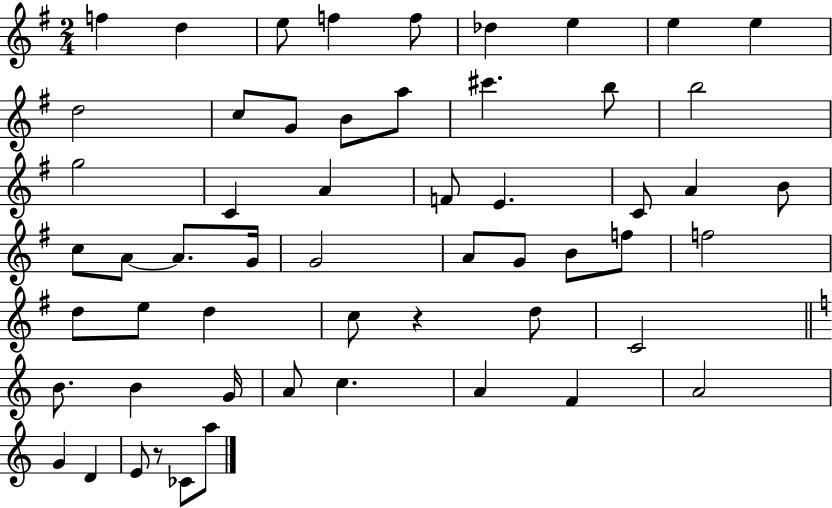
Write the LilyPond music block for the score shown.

{
  \clef treble
  \numericTimeSignature
  \time 2/4
  \key g \major
  f''4 d''4 | e''8 f''4 f''8 | des''4 e''4 | e''4 e''4 | \break d''2 | c''8 g'8 b'8 a''8 | cis'''4. b''8 | b''2 | \break g''2 | c'4 a'4 | f'8 e'4. | c'8 a'4 b'8 | \break c''8 a'8~ a'8. g'16 | g'2 | a'8 g'8 b'8 f''8 | f''2 | \break d''8 e''8 d''4 | c''8 r4 d''8 | c'2 | \bar "||" \break \key a \minor b'8. b'4 g'16 | a'8 c''4. | a'4 f'4 | a'2 | \break g'4 d'4 | e'8 r8 ces'8 a''8 | \bar "|."
}